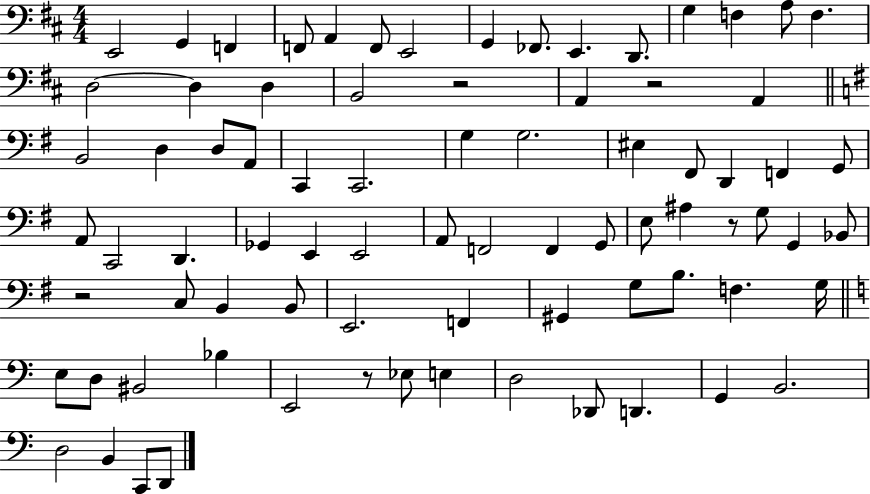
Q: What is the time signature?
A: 4/4